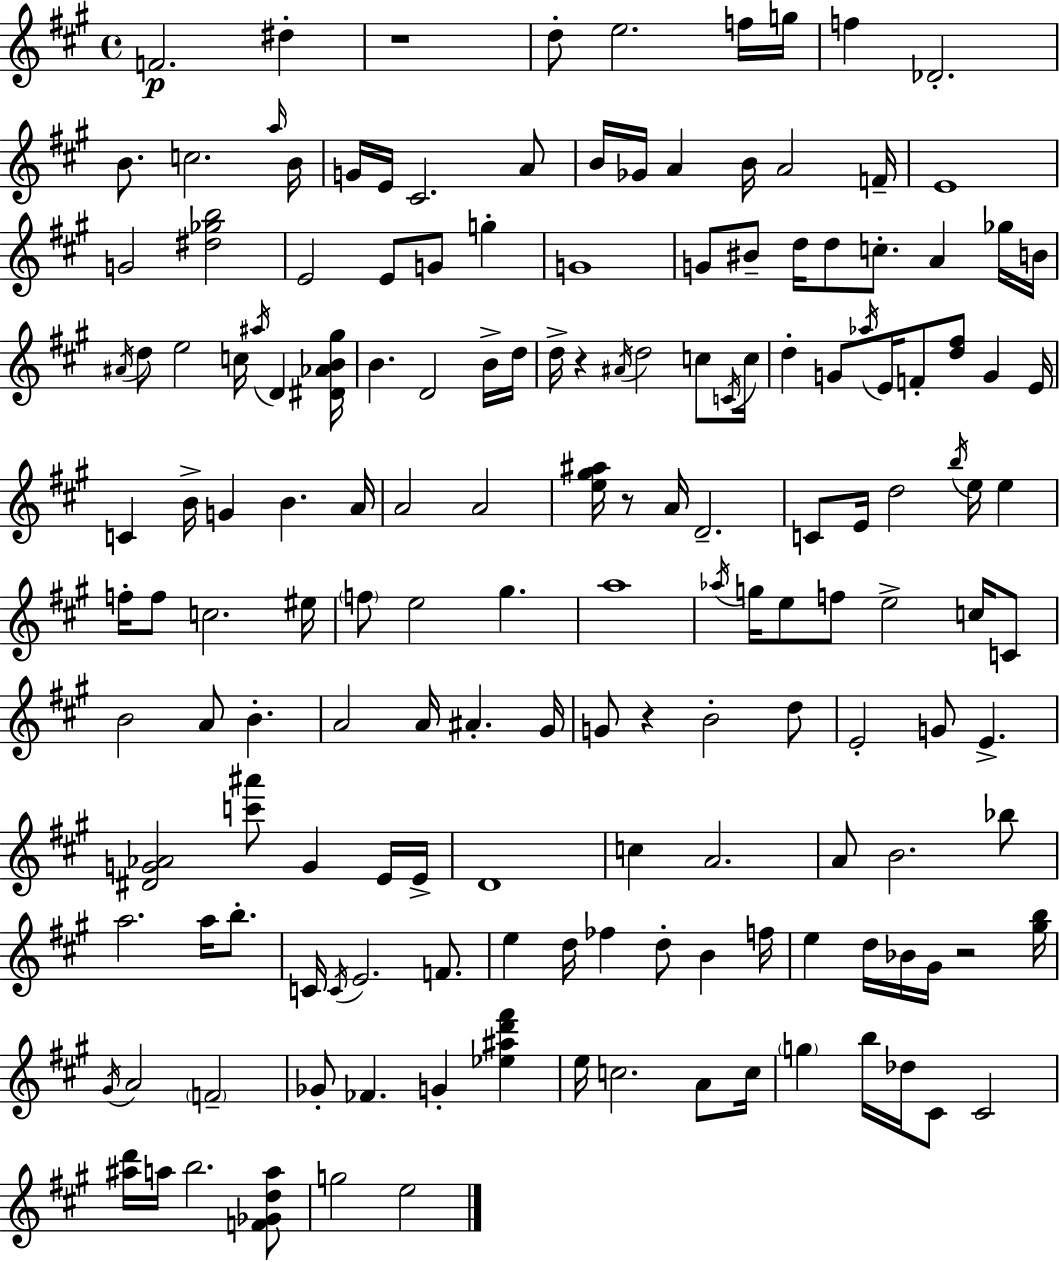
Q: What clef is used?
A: treble